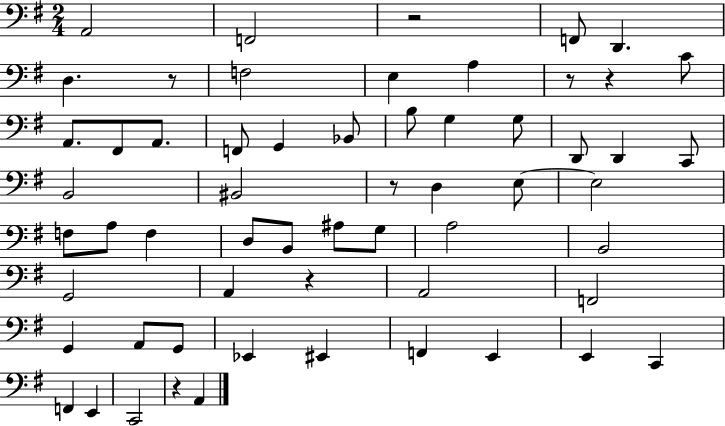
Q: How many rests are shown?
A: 7